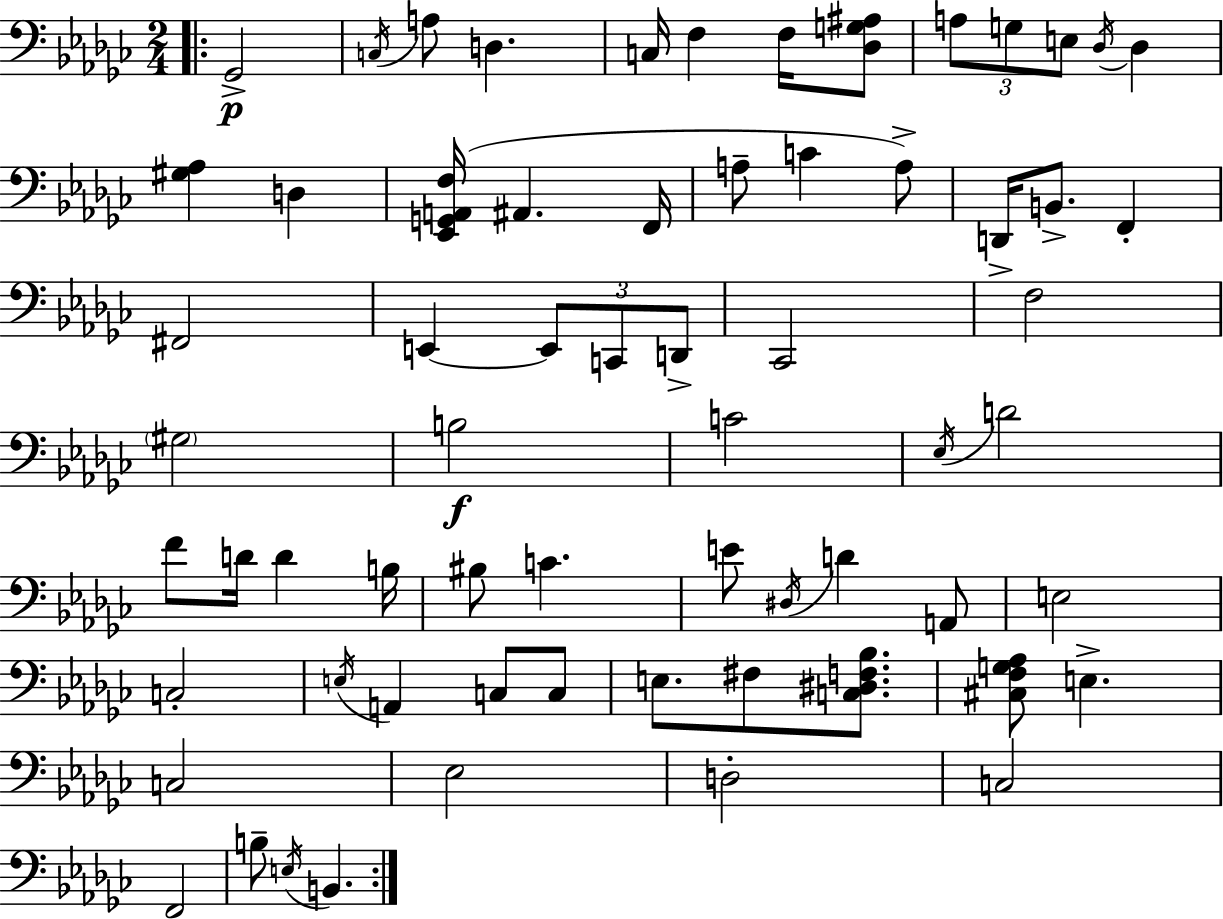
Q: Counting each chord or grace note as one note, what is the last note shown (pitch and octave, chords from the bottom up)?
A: B2